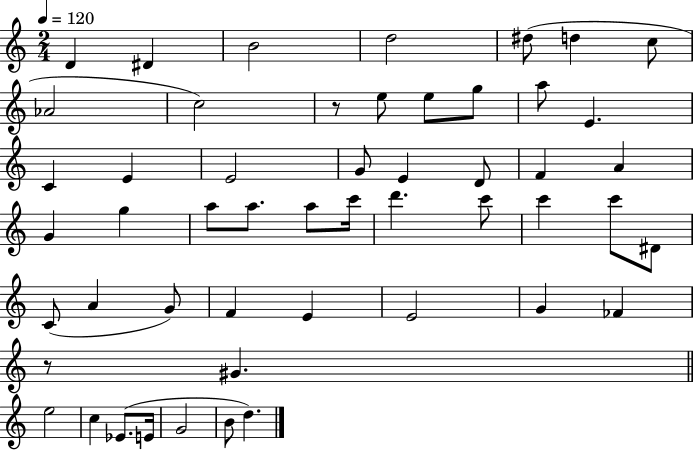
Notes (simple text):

D4/q D#4/q B4/h D5/h D#5/e D5/q C5/e Ab4/h C5/h R/e E5/e E5/e G5/e A5/e E4/q. C4/q E4/q E4/h G4/e E4/q D4/e F4/q A4/q G4/q G5/q A5/e A5/e. A5/e C6/s D6/q. C6/e C6/q C6/e D#4/e C4/e A4/q G4/e F4/q E4/q E4/h G4/q Fb4/q R/e G#4/q. E5/h C5/q Eb4/e. E4/s G4/h B4/e D5/q.